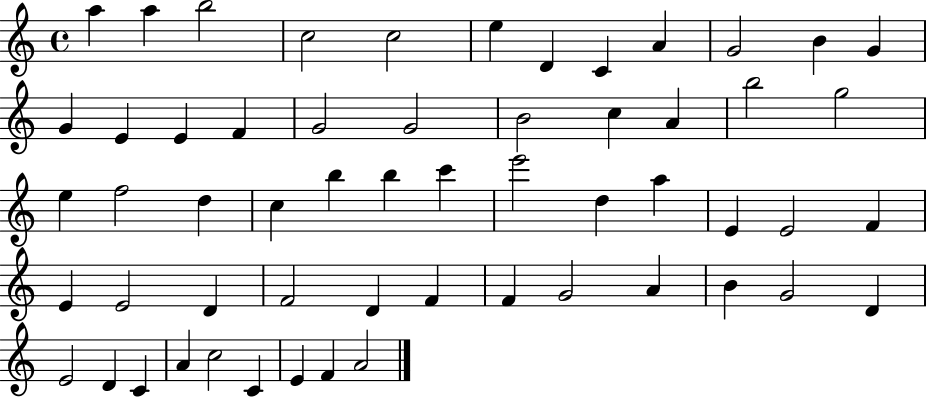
A5/q A5/q B5/h C5/h C5/h E5/q D4/q C4/q A4/q G4/h B4/q G4/q G4/q E4/q E4/q F4/q G4/h G4/h B4/h C5/q A4/q B5/h G5/h E5/q F5/h D5/q C5/q B5/q B5/q C6/q E6/h D5/q A5/q E4/q E4/h F4/q E4/q E4/h D4/q F4/h D4/q F4/q F4/q G4/h A4/q B4/q G4/h D4/q E4/h D4/q C4/q A4/q C5/h C4/q E4/q F4/q A4/h